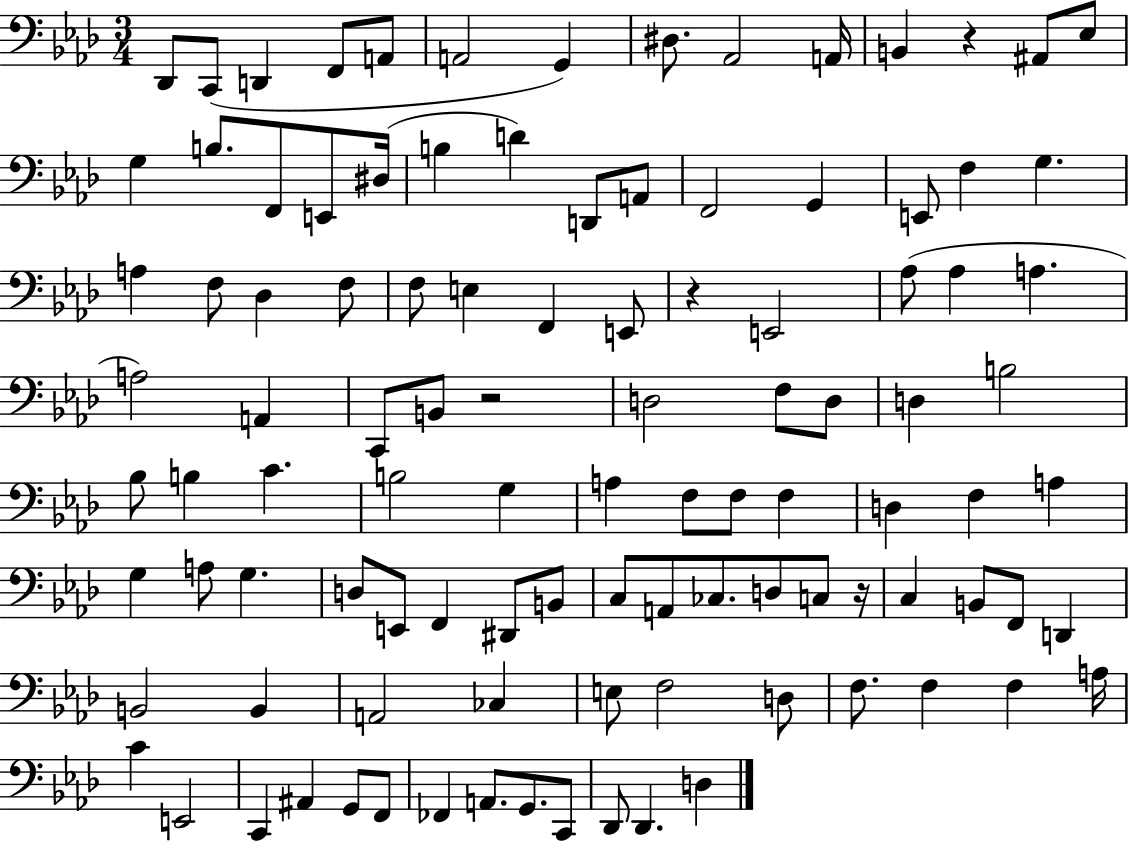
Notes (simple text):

Db2/e C2/e D2/q F2/e A2/e A2/h G2/q D#3/e. Ab2/h A2/s B2/q R/q A#2/e Eb3/e G3/q B3/e. F2/e E2/e D#3/s B3/q D4/q D2/e A2/e F2/h G2/q E2/e F3/q G3/q. A3/q F3/e Db3/q F3/e F3/e E3/q F2/q E2/e R/q E2/h Ab3/e Ab3/q A3/q. A3/h A2/q C2/e B2/e R/h D3/h F3/e D3/e D3/q B3/h Bb3/e B3/q C4/q. B3/h G3/q A3/q F3/e F3/e F3/q D3/q F3/q A3/q G3/q A3/e G3/q. D3/e E2/e F2/q D#2/e B2/e C3/e A2/e Cb3/e. D3/e C3/e R/s C3/q B2/e F2/e D2/q B2/h B2/q A2/h Cb3/q E3/e F3/h D3/e F3/e. F3/q F3/q A3/s C4/q E2/h C2/q A#2/q G2/e F2/e Fb2/q A2/e. G2/e. C2/e Db2/e Db2/q. D3/q